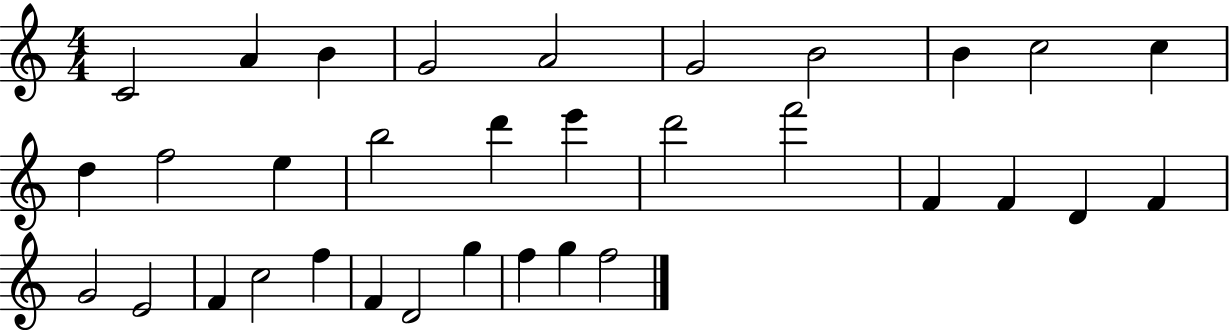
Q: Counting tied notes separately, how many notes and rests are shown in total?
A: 33